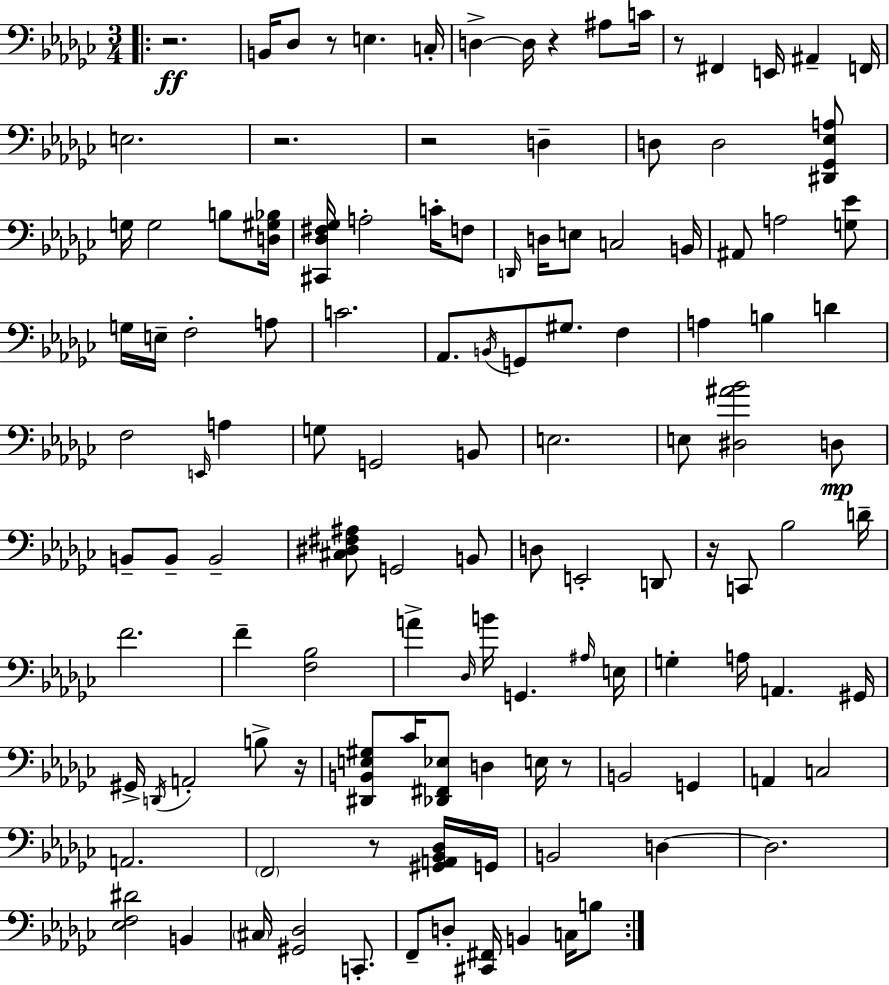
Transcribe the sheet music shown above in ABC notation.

X:1
T:
M:3/4
L:1/8
K:Ebm clef=bass
|: !ff!z6 | =B,,/2 D, z =E,3 .=C,/2 | !accent!=D,2- =D,/2 z2 ^A, =C/2 | z ^F,,2 =E,,/2 !tenuto!^A,,2 =F,,/2 |
=E,6 | z6 | z4 !tenuto!=D,2 | =D, =D,4 [^D,,G,,E,=A,] |
=G,/2 =G,4 =B, [=D,^G,_B,]/2 | [^C,,D,^F,G,]/2 .=A,4 .=C/2 =F, | {=D,,/2} =D,/2 =E, =C,4 =B,,/2 | ^A,, =A,4 [=G,E] |
=G,/2 !tenuto!=E,/2 .F,4 =A, | =C6 | A,,3/2 {/=B,,/2} =G,, ^G,3/2 F,2 | =A,2 =B,2 =D2 |
F,4 {=E,,/2} =A,2 | =G, =G,,4 =B,, | =E,6 | =E, [^D,^AB]4 !mp!=D, |
!tenuto!=B,, !tenuto!=B,, !tenuto!=B,,4 | [^C,^D,^F,^A,] =G,,4 =B,, | =D, .=E,,4 =D,, | z/2 =C,, B,4 !tenuto!=D/2 |
F6 | !tenuto!F2 [F,B,]4 | !accent!=A2 {D,/2} =B/2 =G,,3 {^A,/2} =E,/2 | .=G,2 =A,/2 =A,,3 ^G,,/2 |
!accent!^G,,/2 {/=D,,/2} .=A,,4 !accent!=B, z/2 | [^D,,=B,,=E,^G,] C/2 [_D,,^F,,_E,] =D,2 =E,/2 z | =B,,4 =G,,2 | =A,,2 =C,4 |
=A,,6 | F,,4 z [^G,,=A,,B,,D,]/2 =G,,/2 | =B,,4 =D,2- | =D,6 |
[E,F,^D]4 =B,,2 | ^C,/2 [^G,,D,]4 .=C,,3/2 | !tenuto!F,, .=D, [^C,,^F,,]/2 =B,,2 =C,/2 =B, :|